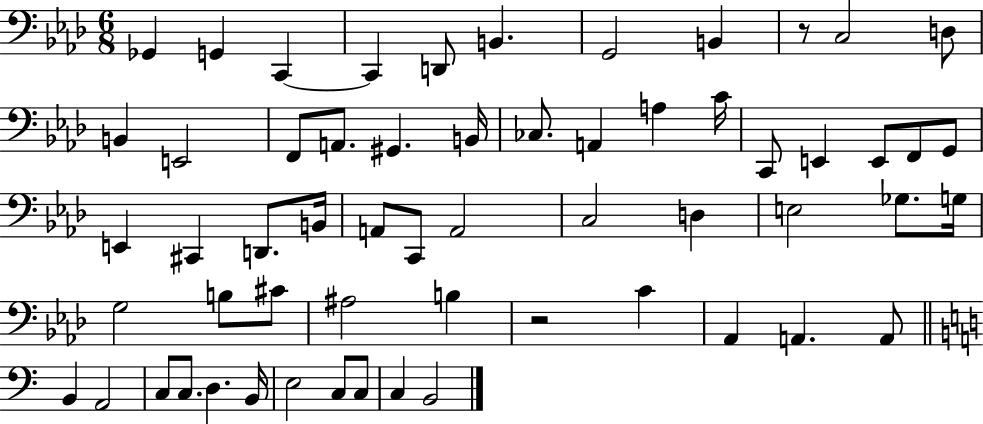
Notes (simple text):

Gb2/q G2/q C2/q C2/q D2/e B2/q. G2/h B2/q R/e C3/h D3/e B2/q E2/h F2/e A2/e. G#2/q. B2/s Cb3/e. A2/q A3/q C4/s C2/e E2/q E2/e F2/e G2/e E2/q C#2/q D2/e. B2/s A2/e C2/e A2/h C3/h D3/q E3/h Gb3/e. G3/s G3/h B3/e C#4/e A#3/h B3/q R/h C4/q Ab2/q A2/q. A2/e B2/q A2/h C3/e C3/e. D3/q. B2/s E3/h C3/e C3/e C3/q B2/h